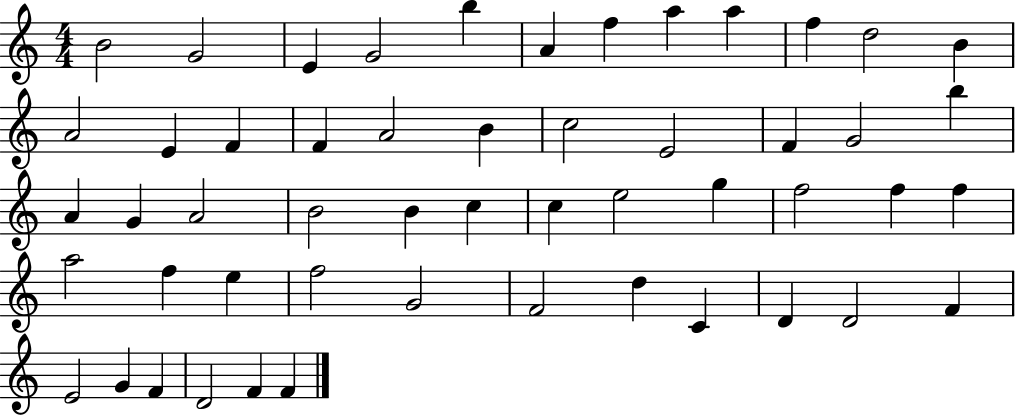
B4/h G4/h E4/q G4/h B5/q A4/q F5/q A5/q A5/q F5/q D5/h B4/q A4/h E4/q F4/q F4/q A4/h B4/q C5/h E4/h F4/q G4/h B5/q A4/q G4/q A4/h B4/h B4/q C5/q C5/q E5/h G5/q F5/h F5/q F5/q A5/h F5/q E5/q F5/h G4/h F4/h D5/q C4/q D4/q D4/h F4/q E4/h G4/q F4/q D4/h F4/q F4/q